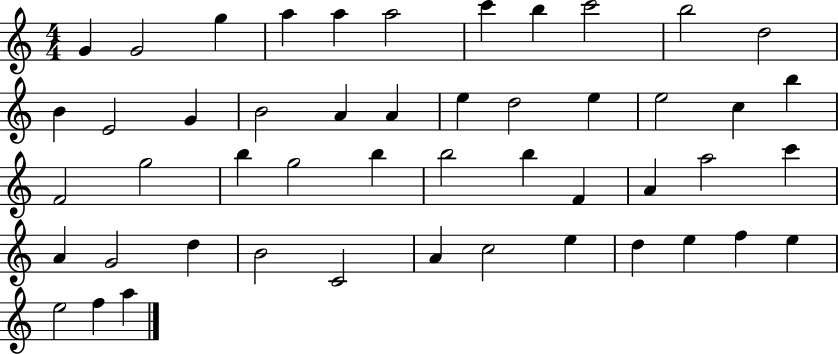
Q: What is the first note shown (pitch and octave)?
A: G4